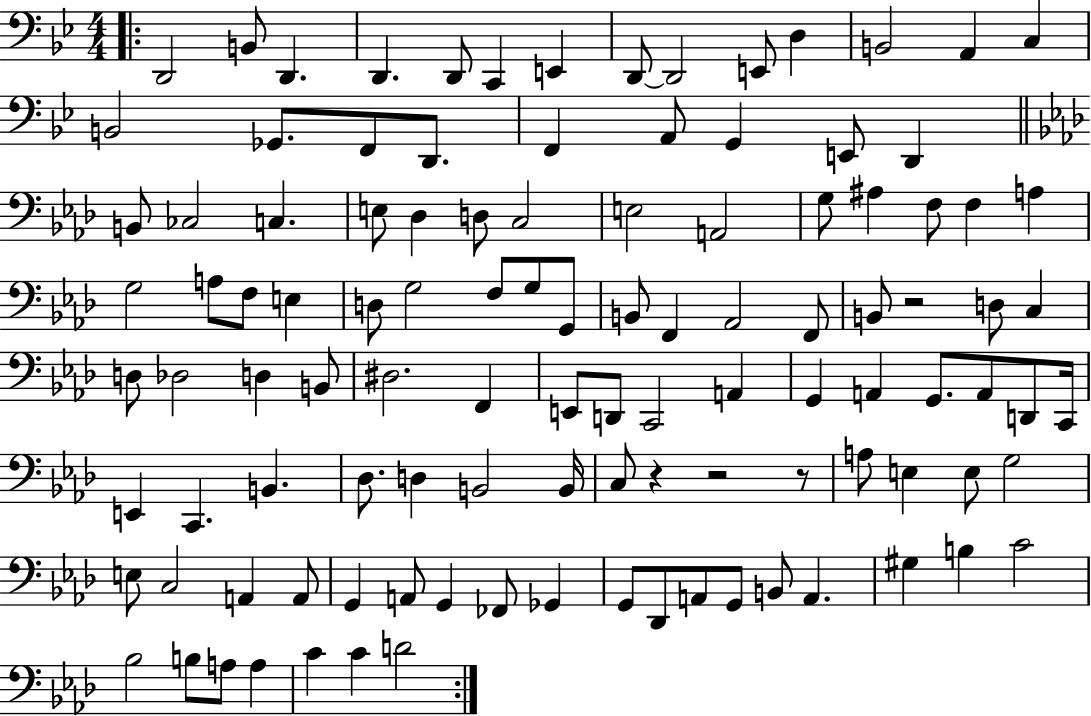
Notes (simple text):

D2/h B2/e D2/q. D2/q. D2/e C2/q E2/q D2/e D2/h E2/e D3/q B2/h A2/q C3/q B2/h Gb2/e. F2/e D2/e. F2/q A2/e G2/q E2/e D2/q B2/e Cb3/h C3/q. E3/e Db3/q D3/e C3/h E3/h A2/h G3/e A#3/q F3/e F3/q A3/q G3/h A3/e F3/e E3/q D3/e G3/h F3/e G3/e G2/e B2/e F2/q Ab2/h F2/e B2/e R/h D3/e C3/q D3/e Db3/h D3/q B2/e D#3/h. F2/q E2/e D2/e C2/h A2/q G2/q A2/q G2/e. A2/e D2/e C2/s E2/q C2/q. B2/q. Db3/e. D3/q B2/h B2/s C3/e R/q R/h R/e A3/e E3/q E3/e G3/h E3/e C3/h A2/q A2/e G2/q A2/e G2/q Fb2/e Gb2/q G2/e Db2/e A2/e G2/e B2/e A2/q. G#3/q B3/q C4/h Bb3/h B3/e A3/e A3/q C4/q C4/q D4/h